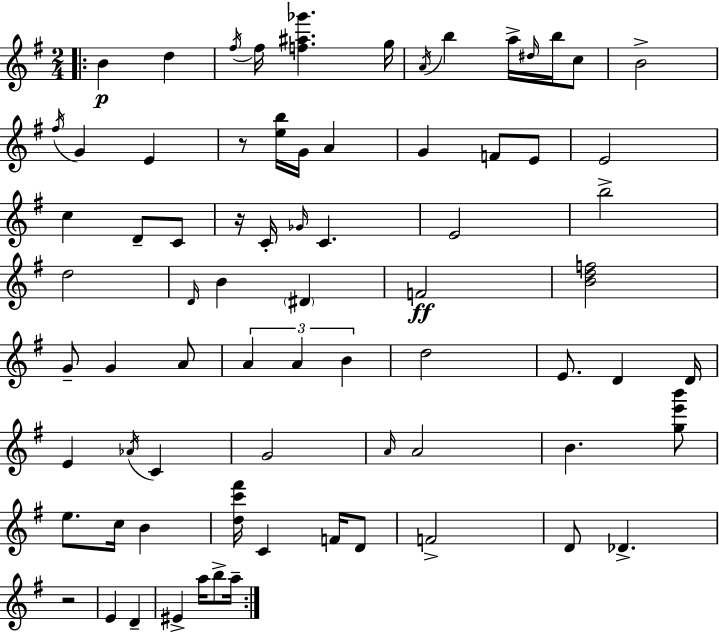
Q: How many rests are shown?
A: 3